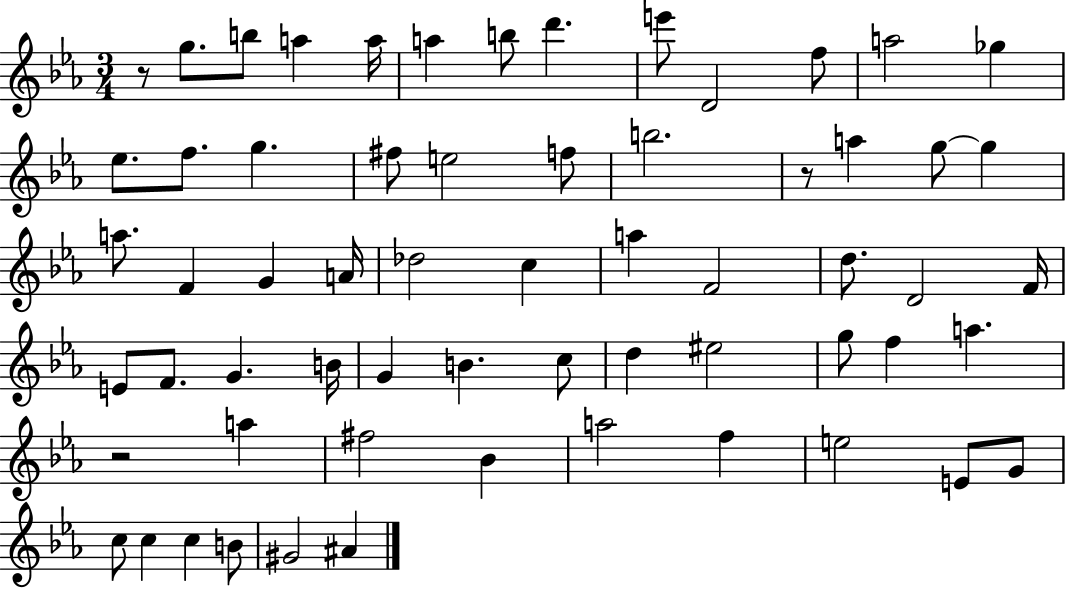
X:1
T:
M:3/4
L:1/8
K:Eb
z g3/2 =b =a2 =a/2 | =a2 =b d'3 | =e' D4 f | =a4 _g2 |
e3/2 f3/2 g3 | ^f =e4 =f | =b6 | z =a2 g- g2 |
=a3/2 F2 G2 =A/2 | _d4 c2 | =a2 F4 | d3/2 D4 F/2 |
=E F3/2 G3 =B/2 | G2 =B3 c | d2 ^e4 | g f2 =a3 |
z4 =a2 | ^f4 B2 | =a4 f2 | =e4 =E G |
c c2 c2 =B | ^G4 ^A2 |]